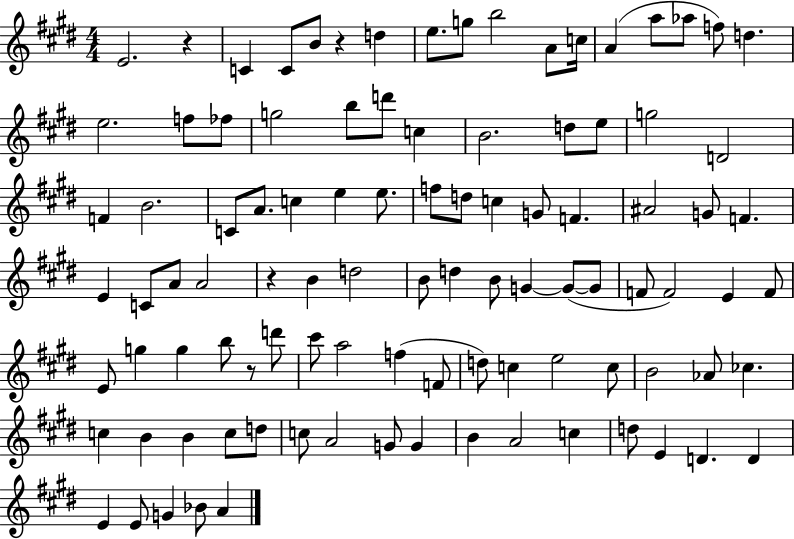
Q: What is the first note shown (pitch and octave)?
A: E4